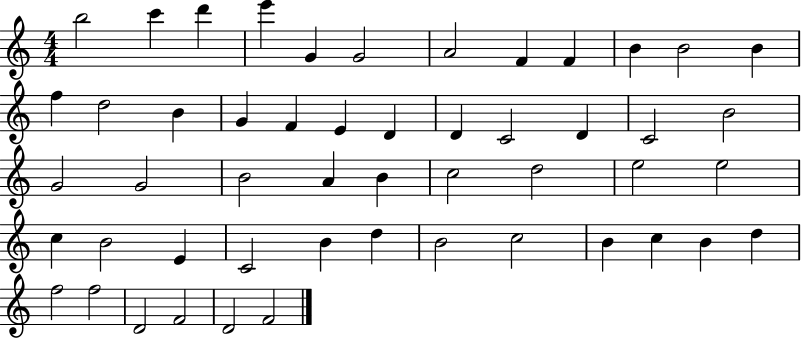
X:1
T:
M:4/4
L:1/8
K:C
b4 c'2 d'2 | e'2 G2 G4 | A4 F2 F2 | B2 B4 B2 |
f2 d4 B2 | G2 F2 E2 D2 | D2 C4 D2 | C4 B4 |
G4 G4 | B4 A2 B2 | c4 d4 | e4 e4 |
c2 B4 E2 | C4 B2 d2 | B4 c4 | B2 c2 B2 d2 |
f4 f4 | D4 F4 | D4 F4 |]